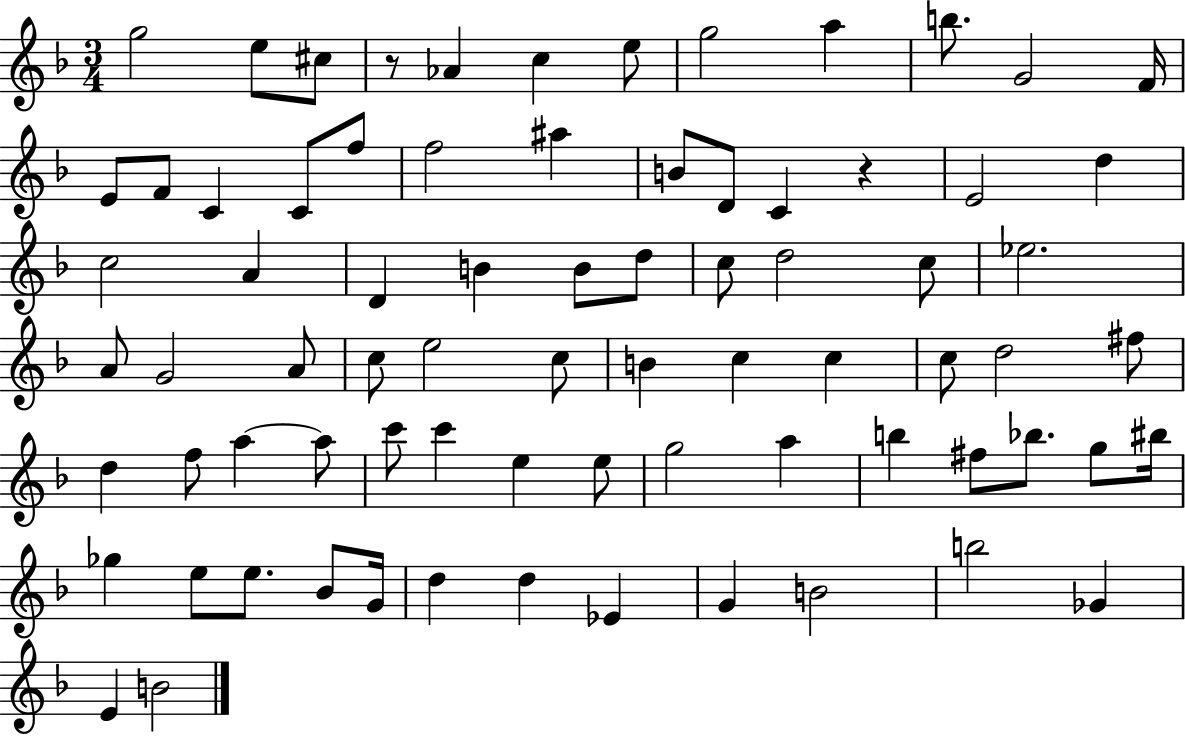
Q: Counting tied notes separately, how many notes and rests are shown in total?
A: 76